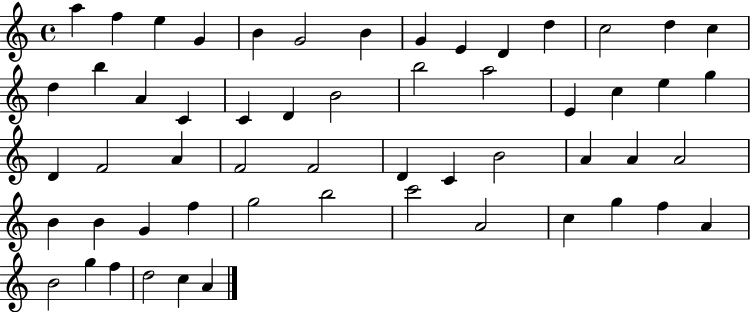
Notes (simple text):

A5/q F5/q E5/q G4/q B4/q G4/h B4/q G4/q E4/q D4/q D5/q C5/h D5/q C5/q D5/q B5/q A4/q C4/q C4/q D4/q B4/h B5/h A5/h E4/q C5/q E5/q G5/q D4/q F4/h A4/q F4/h F4/h D4/q C4/q B4/h A4/q A4/q A4/h B4/q B4/q G4/q F5/q G5/h B5/h C6/h A4/h C5/q G5/q F5/q A4/q B4/h G5/q F5/q D5/h C5/q A4/q